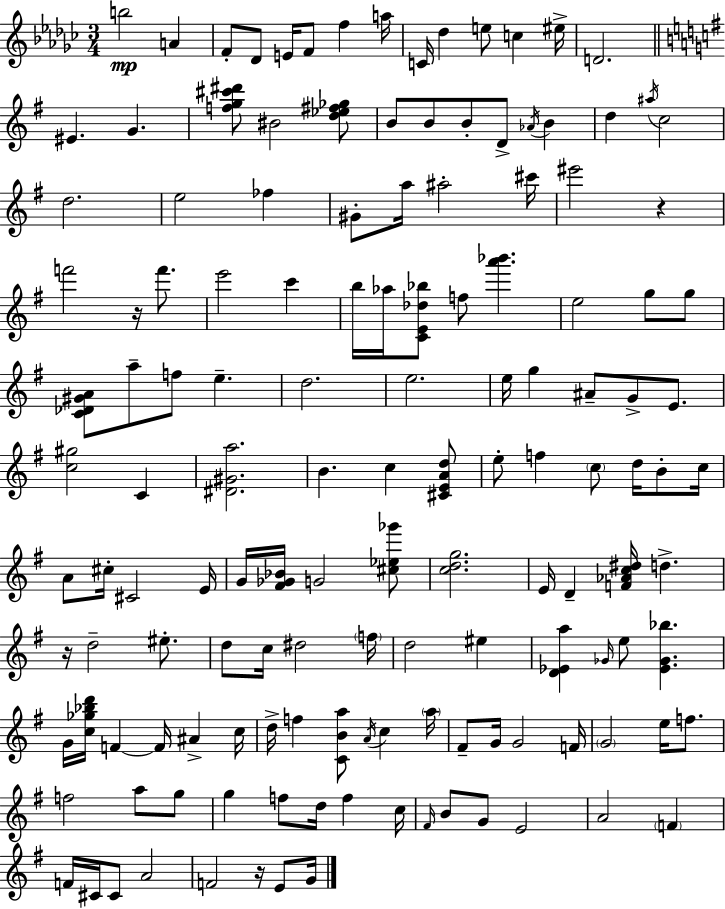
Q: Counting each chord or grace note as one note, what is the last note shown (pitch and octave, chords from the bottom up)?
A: G4